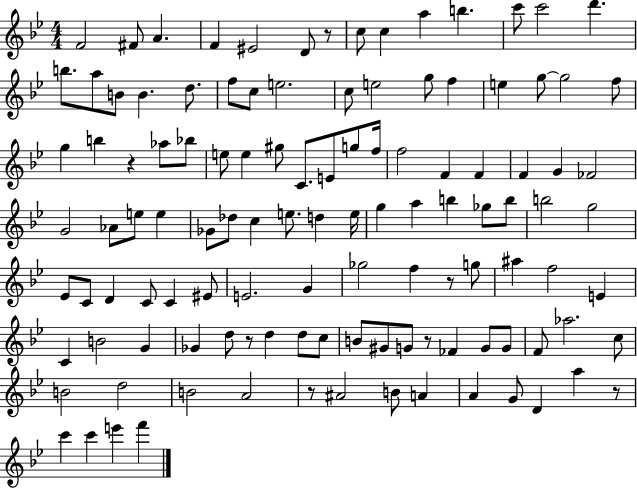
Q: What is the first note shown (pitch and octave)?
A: F4